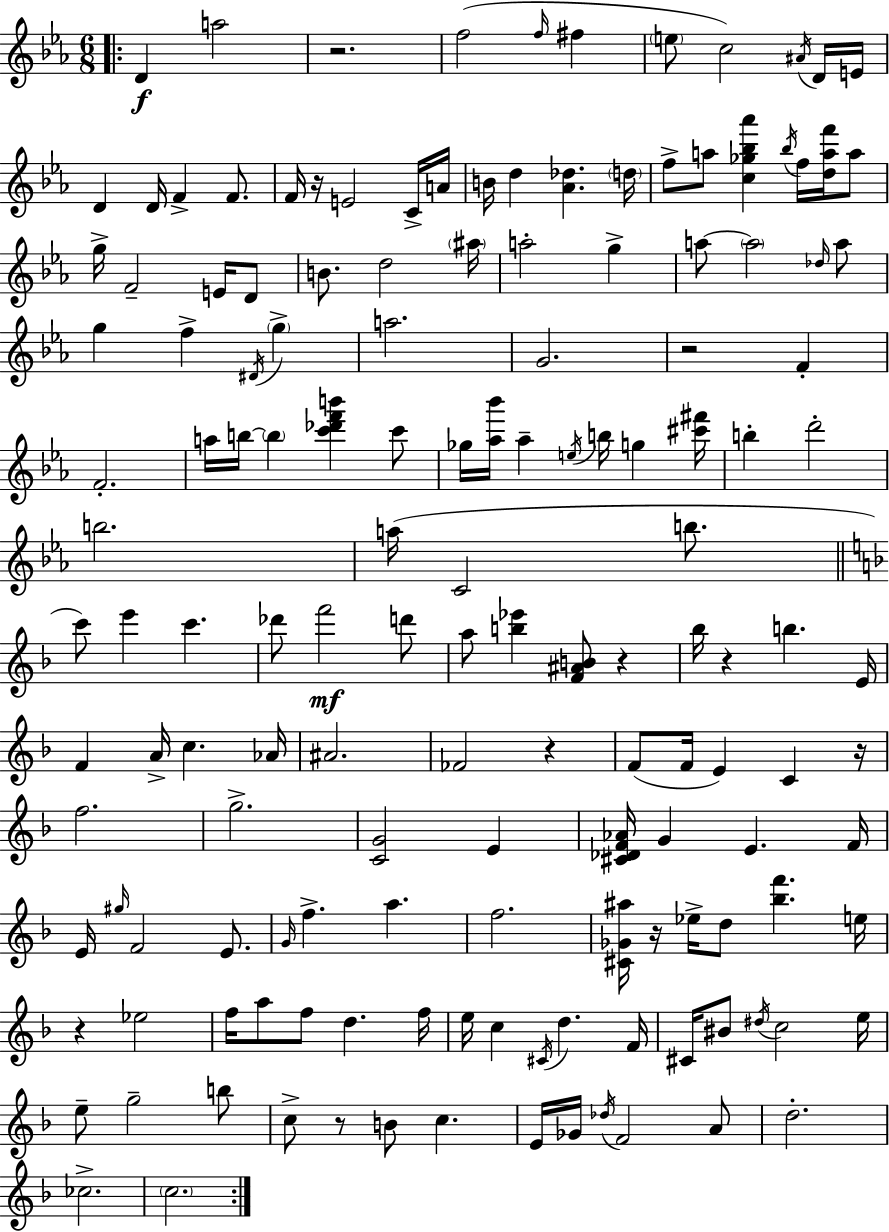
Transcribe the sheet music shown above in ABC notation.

X:1
T:
M:6/8
L:1/8
K:Cm
|: !f!D2 =a4 | z6 | (f4 {f/2} ^f2 | =e c4) {/^A/2} D/2 =E/2 |
D2 D/2 !accent!F2 F3/2 | F/2 z/2 =E4 !accent!C/2 =A/2 | =B/2 d2 [A_d]3 =d/2 | !accent!f =a [c_gb_a']2 {/b/2} f/2 [d=af']/2 =a |
!accent!g/2 !tenuto!F4 =E/2 D | =B3/2 d4 ^a/2 | .=a4 !accent!g2 | =a- =a4 {_d/2} =a |
g2 !accent!f2 {/^D/2} !accent!g2 | =a6 | G6 | z4 .F2 |
.F6 | =a/2 =b/2- =b2 [c'_d'f'=b']2 c' | _g/2 [ab']/2 !tenuto!a2 {/=e/2} =b/2 =g2 [^c'^f']/2 | .=b2 .d'4 |
=b6 | (=a/2 C4 =b3/2 ||
K:F
c') e'2 c'3 | _d' !mf!f'4 =d' | a [=b_e']2 [F^A=B] z2 | b/2 z2 =b3 E/2 |
F2 !accent!A/2 c3 _A/2 | ^A6 | _F4 z2 | (F F/2 E2) C2 z/2 |
f6 | !accent!g6 | [CG]4 E2 | [^C_DF_A]/2 G2 E3 F/2 |
E/2 {^g/2} F4 E3/2 | {G/2} !accent!f3 a3 | f6 | [^C_G^a]/2 z/2 !accent!_e/2 d [bf']3 =e/2 |
z2 _e4 | f/2 a f d3 f/2 | e/2 c2 {/^C/2} d3 F/2 | ^C/2 ^B {/^d/2} =c4 e/2 |
!tenuto!e !tenuto!g4 =b | !accent!c z =B c3 | E/2 _G/2 {/_d/2} F4 A | .d6 |
!accent!_c6 | c6 :|